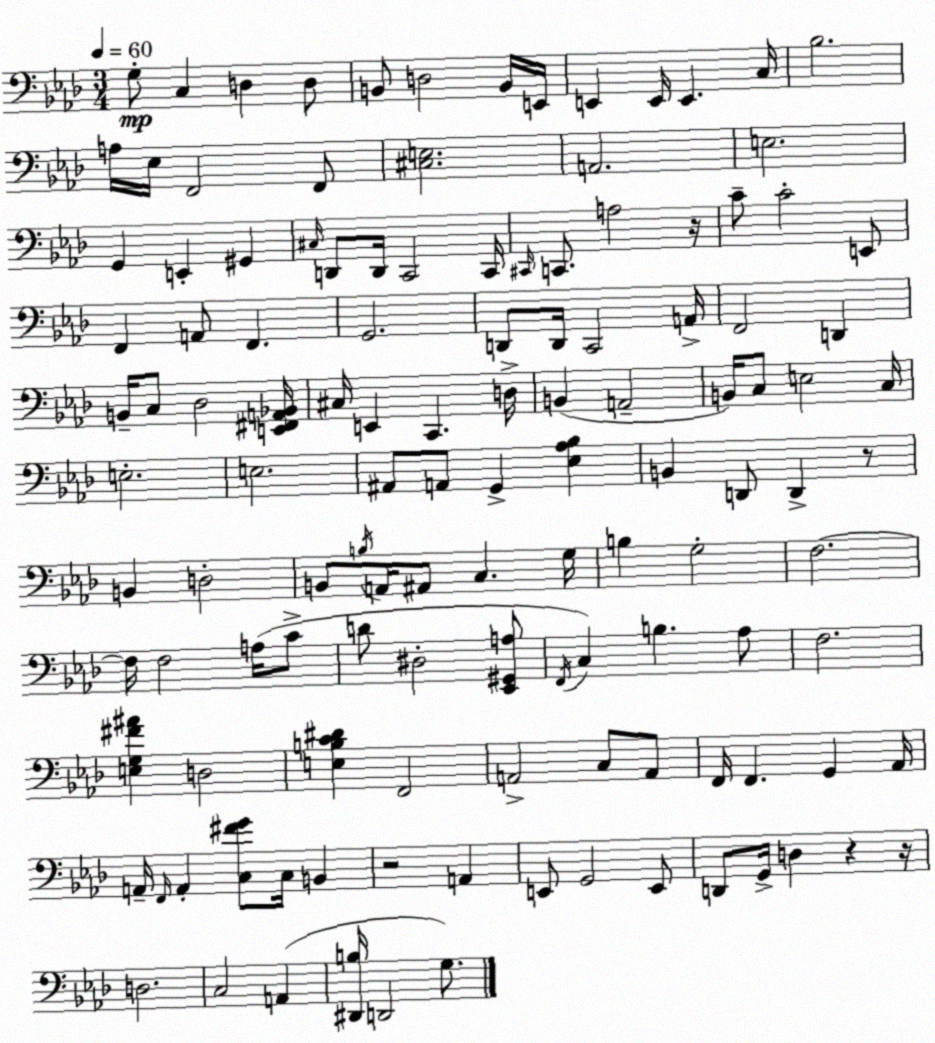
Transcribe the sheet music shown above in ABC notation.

X:1
T:
M:3/4
L:1/8
Q:1/4=60
K:Ab clef=bass
!mp!.G, C,2 =D,2 =D, | =B,, =D,4 =B,,/2 =E,,/2 | =E,,2 =E,,/2 =E,,3 C,/2 | B,6 |
=A,/2 E,/2 F,,4 F,, | [^C,=E,]6 | =A,,6 | =E,6 |
G,,2 .=E,,2 ^G,,2 | {^C,/2} =D,, =D,,/2 =C,,4 =C,,/2 | {^C,,/2} =C,,3/2 =A,4 z/2 | !tenuto!C .C4 =E,, |
F,,2 =A,, F,,3 | G,,6 | =D,, =D,,/2 C,,4 !accent!=A,,/2 | F,,4 =D,,2 |
!tenuto!=B,,/2 C, D,4 [=E,,^F,,=A,,_B,,]/2 | ^C,/2 =E,,2 =C,,3 !accent!=D,/2 | (=B,,2 !tenuto!=A,,4 | =B,,/2) C, =E,4 C,/2 |
.=E,6 | =E,6 | ^A,, =A,, !accent!G,,2 [E,_A,B,]2 | =B,,2 =D,, !accent!=D,,2 z |
=B,,2 .=D,4 | =B,, {/=B,/2} =A,,/2 ^A,, C,3 G,/2 | =B,2 .G,4 | F,6- |
F,/2 F,4 (=A,/2 !accent!C | =D .^D,4 [E,,^G,,=A,] | {/F,,/2} C,2) =B,3 A, | F,6 |
[=E,G,^F^A]2 =D,4 | [=E,=B,C^D]2 F,,4 | !accent!=A,,4 C, =A,, | F,,/2 F,,3 G,,2 A,,/2 |
!tenuto!=A,,/2 {F,,/2} .=A,,2 [C,^FG] C,/2 =B,,2 | z4 =A,,2 | =E,, G,,4 =E,, | =D,, !accent!G,,/2 =D,2 z2 z/2 |
=D,6 | C,4 (=A,,2 | [^D,,=B,]/2 =D,,4 G,3/2) |]